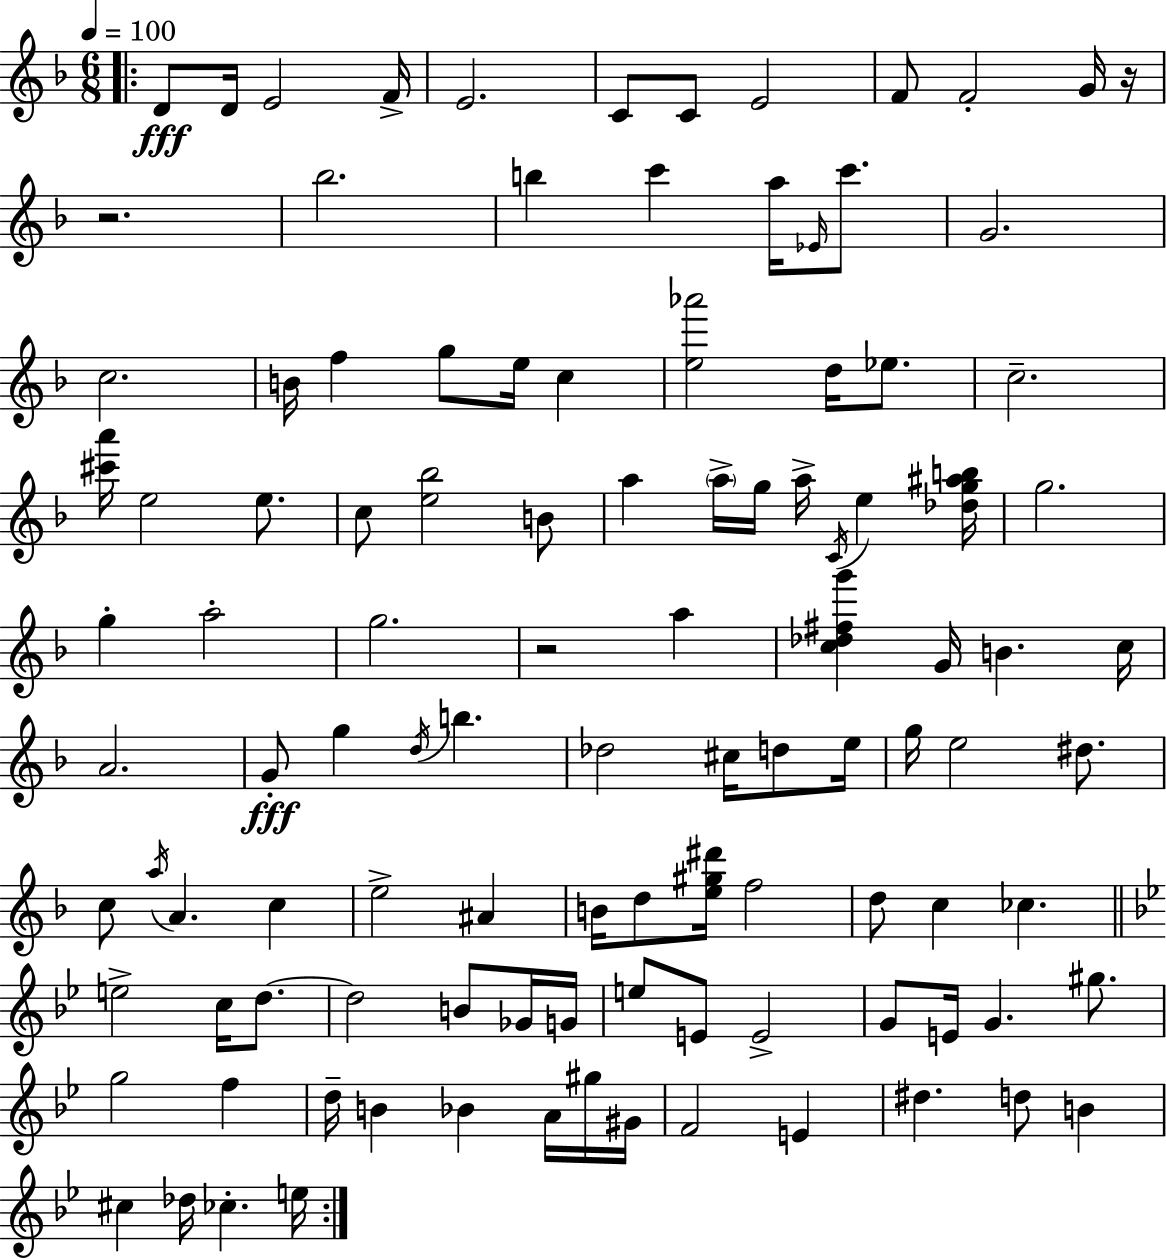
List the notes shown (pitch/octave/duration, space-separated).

D4/e D4/s E4/h F4/s E4/h. C4/e C4/e E4/h F4/e F4/h G4/s R/s R/h. Bb5/h. B5/q C6/q A5/s {Eb4/s} C6/e. G4/h. C5/h. B4/s F5/q G5/e E5/s C5/q [E5,Ab6]/h D5/s Eb5/e. C5/h. [C#6,A6]/s E5/h E5/e. C5/e [E5,Bb5]/h B4/e A5/q A5/s G5/s A5/s {C4/s} E5/q [Db5,G5,A#5,B5]/s G5/h. G5/q A5/h G5/h. R/h A5/q [C5,Db5,F#5,G6]/q G4/s B4/q. C5/s A4/h. G4/e G5/q {D5/s} B5/q. Db5/h C#5/s D5/e E5/s G5/s E5/h D#5/e. C5/e {A5/s} A4/q. C5/q E5/h A#4/q B4/s D5/e [E5,G#5,D#6]/s F5/h D5/e C5/q Cb5/q. E5/h C5/s D5/e. D5/h B4/e Gb4/s G4/s E5/e E4/e E4/h G4/e E4/s G4/q. G#5/e. G5/h F5/q D5/s B4/q Bb4/q A4/s G#5/s G#4/s F4/h E4/q D#5/q. D5/e B4/q C#5/q Db5/s Cb5/q. E5/s